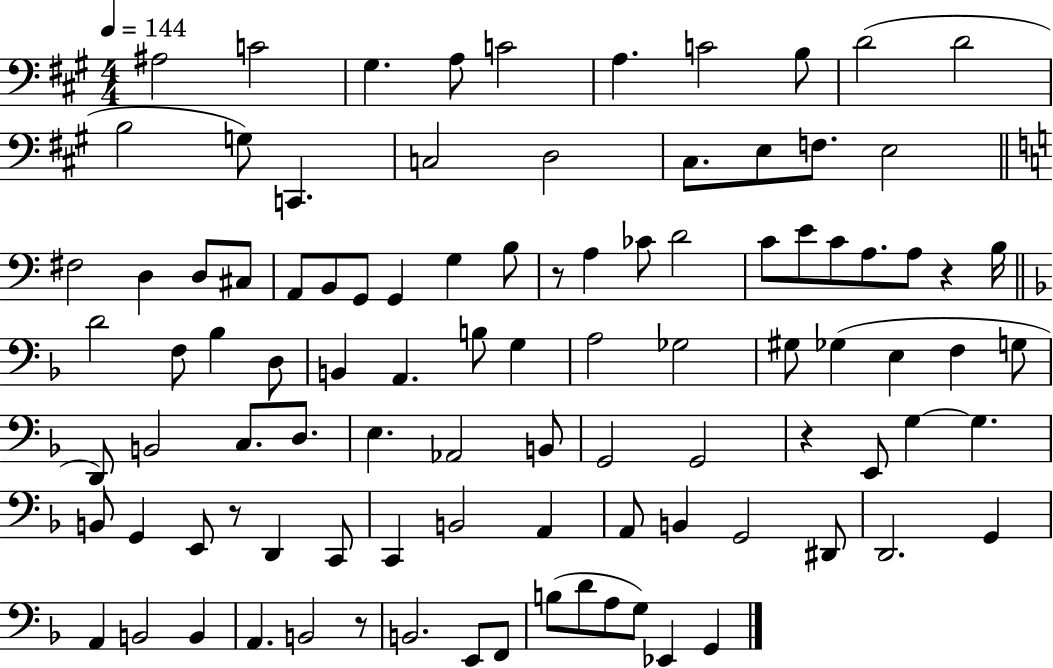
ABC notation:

X:1
T:
M:4/4
L:1/8
Q:1/4=144
K:A clef=bass
^A,4 =C4 | G,3 A, =C4 | A,3 =C4 B, | (D4 D4 |
B,4 =G,) =C,,3 | =C,4 D,4 | C,3/2 E, =F,3/2 E,4 ||
K:Am clef=bass
^F,4 D,2 D, ^C, | A,, B,, G,, G,,2 G,2 B, | z A,2 _C D4 | C E C A,3/2 A, z2 B,/2 ||
K:F clef=bass
D4 F, B,2 D, | =B,,2 A,,3 =B, G,2 | A,4 _G,4 | ^G, (_G,2 E,2 F,2 =G, |
D,,) =B,,4 C,3/2 D,3/2 | E,3 _A,,4 =B,, | G,,4 G,,4 | z2 E,, G,2- G,3 |
=B,, G,,2 E,, z D,,2 C,, | C,,2 =B,,4 A,,2 | A,, =B,,2 G,,4 ^D,, | D,,6 G,,2 |
A,,2 =B,,4 =B,,2 | A,,3 =B,,4 z | =B,,6 E,, F,, | (=B, D A, G,) _E,,2 G,,2 |]